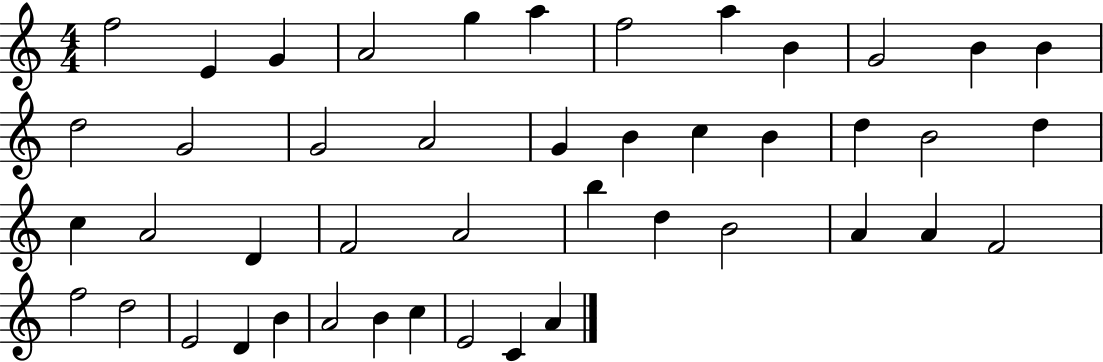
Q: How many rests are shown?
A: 0